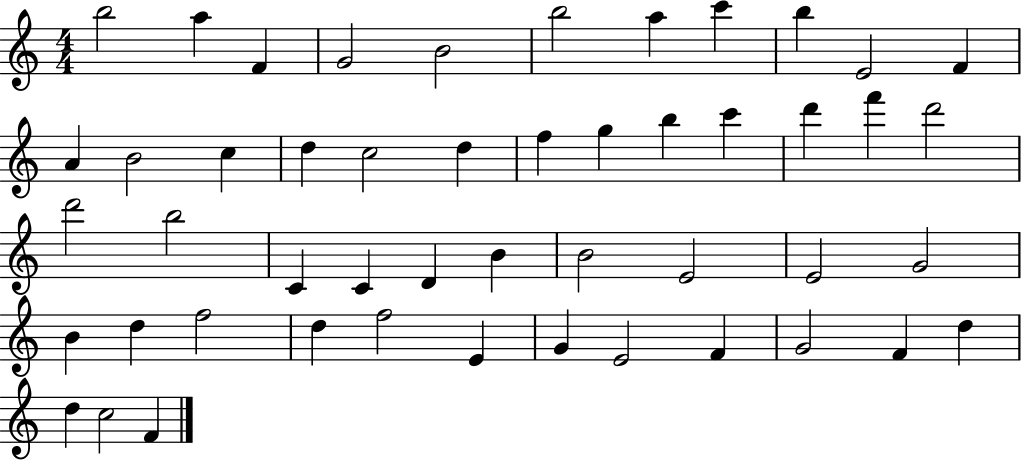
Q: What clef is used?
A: treble